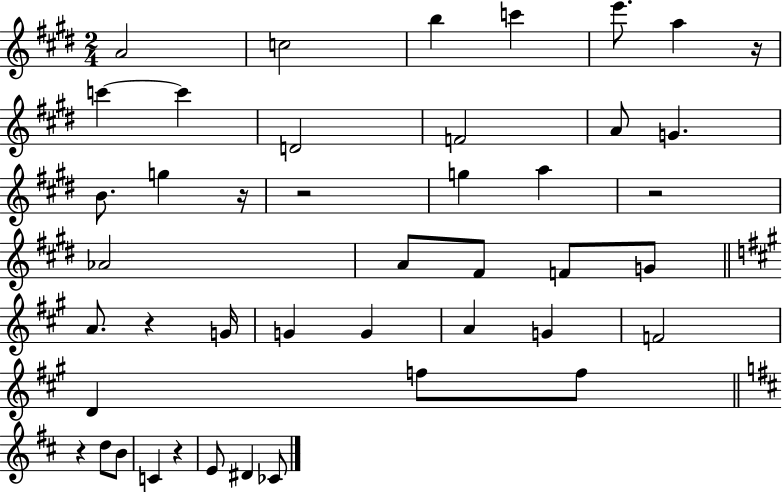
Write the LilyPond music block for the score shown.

{
  \clef treble
  \numericTimeSignature
  \time 2/4
  \key e \major
  a'2 | c''2 | b''4 c'''4 | e'''8. a''4 r16 | \break c'''4~ c'''4 | d'2 | f'2 | a'8 g'4. | \break b'8. g''4 r16 | r2 | g''4 a''4 | r2 | \break aes'2 | a'8 fis'8 f'8 g'8 | \bar "||" \break \key a \major a'8. r4 g'16 | g'4 g'4 | a'4 g'4 | f'2 | \break d'4 f''8 f''8 | \bar "||" \break \key d \major r4 d''8 b'8 | c'4 r4 | e'8 dis'4 ces'8 | \bar "|."
}